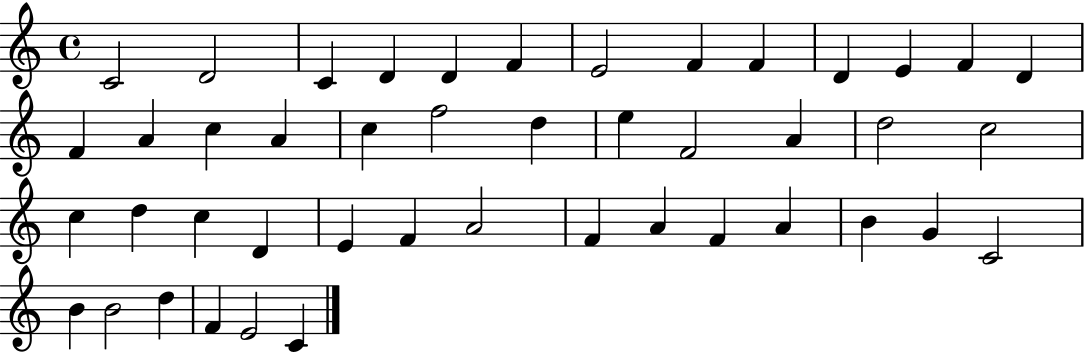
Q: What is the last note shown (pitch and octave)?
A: C4